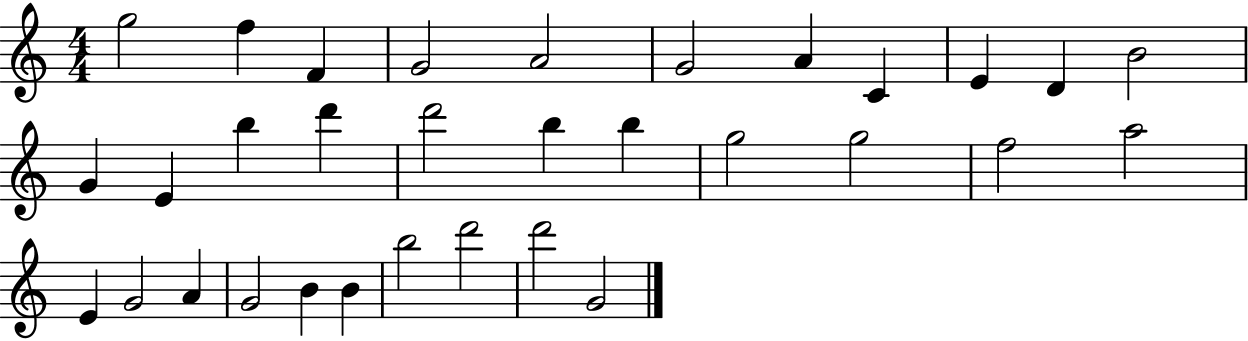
X:1
T:
M:4/4
L:1/8
K:C
g4 f2 F2 | G4 A4 | G4 A2 C2 | E2 D2 B4 |
G2 E2 b2 d'2 | d'4 b2 b2 | g4 g4 | f4 a4 |
E2 G4 A2 | G4 B2 B2 | b4 d'4 | d'4 G4 |]